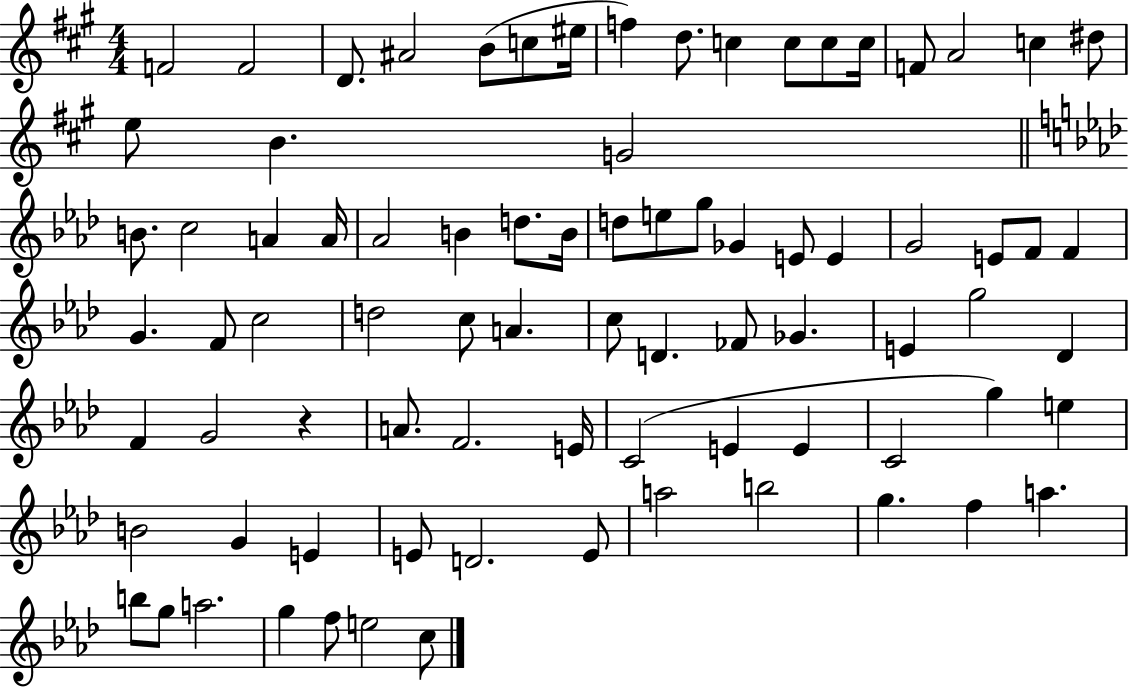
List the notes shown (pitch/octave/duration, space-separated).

F4/h F4/h D4/e. A#4/h B4/e C5/e E#5/s F5/q D5/e. C5/q C5/e C5/e C5/s F4/e A4/h C5/q D#5/e E5/e B4/q. G4/h B4/e. C5/h A4/q A4/s Ab4/h B4/q D5/e. B4/s D5/e E5/e G5/e Gb4/q E4/e E4/q G4/h E4/e F4/e F4/q G4/q. F4/e C5/h D5/h C5/e A4/q. C5/e D4/q. Fb4/e Gb4/q. E4/q G5/h Db4/q F4/q G4/h R/q A4/e. F4/h. E4/s C4/h E4/q E4/q C4/h G5/q E5/q B4/h G4/q E4/q E4/e D4/h. E4/e A5/h B5/h G5/q. F5/q A5/q. B5/e G5/e A5/h. G5/q F5/e E5/h C5/e